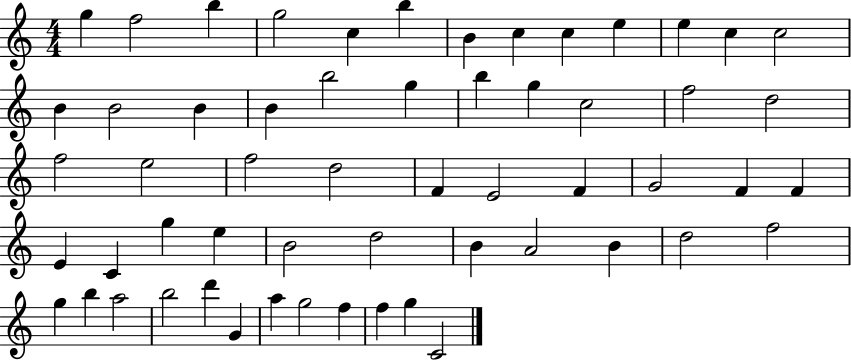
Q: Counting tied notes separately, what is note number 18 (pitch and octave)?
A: B5